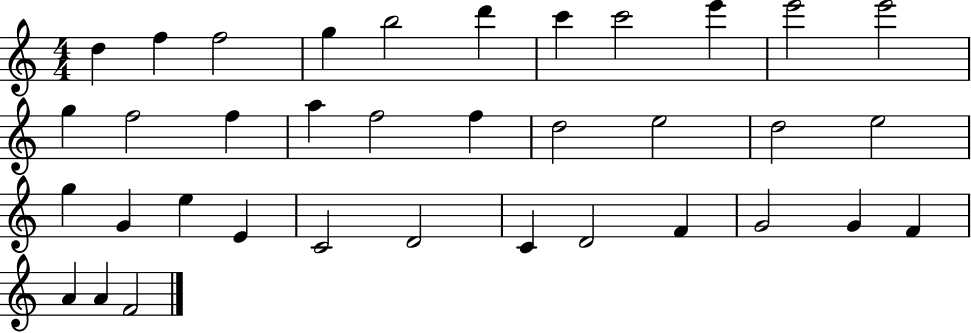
D5/q F5/q F5/h G5/q B5/h D6/q C6/q C6/h E6/q E6/h E6/h G5/q F5/h F5/q A5/q F5/h F5/q D5/h E5/h D5/h E5/h G5/q G4/q E5/q E4/q C4/h D4/h C4/q D4/h F4/q G4/h G4/q F4/q A4/q A4/q F4/h